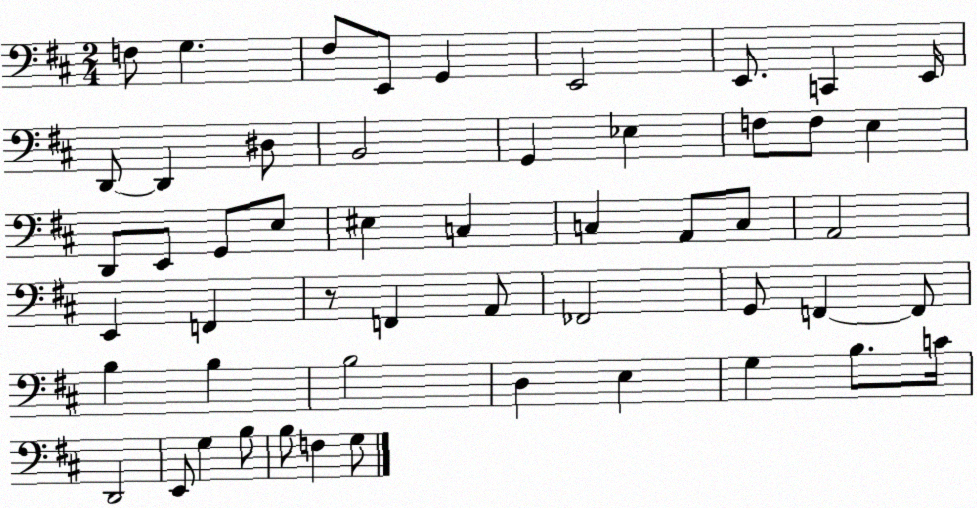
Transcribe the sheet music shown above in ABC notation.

X:1
T:
M:2/4
L:1/8
K:D clef=bass
=F, G,3 | F, E,, G,,2 | E,,4 | E,,3/2 =C,,2 E,,/2 |
D,,- D,,2 ^D, | B,,4 | G,,2 _E,2 | =F, =F, E,2 |
D,, E,, G,, E, | ^E,2 =C,2 | =C,2 A,, =C, | A,,4 |
E,,2 =F,,2 | z =F,,2 A,, | _F,,4 | G,, =F,,2- =F,, |
B,2 B,2 | B,4 | D,2 E,2 | G,2 B,3/2 =C/2 |
D,,4 | E,, G,2 B, | B, =F,2 G, |]